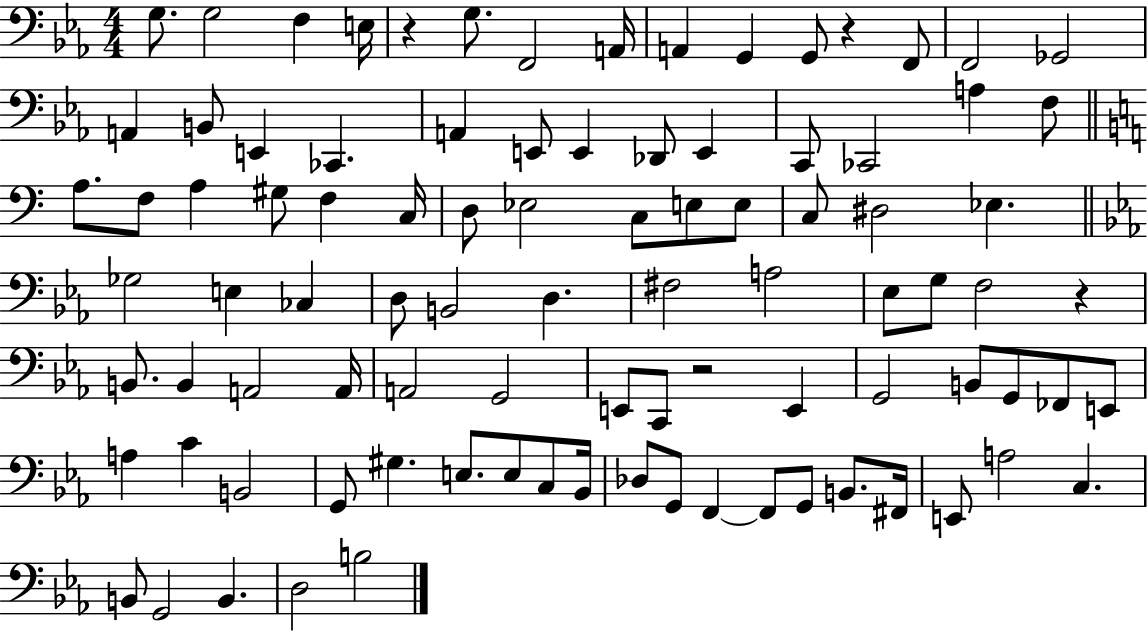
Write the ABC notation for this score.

X:1
T:
M:4/4
L:1/8
K:Eb clef=bass
G,3/2 G,4 F,2 =E,/2 | z2 G,3/2 F,,4 =A,,/2 | =A,,2 G,,2 G,, z2 F,, | F,,4 _G,,4 |
=A,,2 =B,, =E,,2 _C,,3 | =A,,2 =E,, =E,,2 _D,, =E,,2 | C,, _C,,4 =A,2 F, ||
K:C clef=bass
A,3/2 F, A,2 ^G, F,2 C,/2 | D, _E,4 C, =E, =E, | C, ^D,4 _E,3 ||
K:Cm clef=bass
_G,4 =E,2 _C,2 | D, =B,,4 D,3 | ^F,4 =A,4 | E, G, F,4 z2 |
=B,,3/2 =B,,2 =A,,4 =A,,/2 | =A,,4 G,,4 | =E,, C,, z4 =E,,2 | G,,4 =B,, G,, _F,, =E,, |
=A,2 C2 =B,,4 | G,, ^G,3 =E,3/2 =E, C, B,,/2 | _D, G,, F,,2- F,, G,, =B,,3/2 ^F,,/2 | =E,, =A,4 C,3 |
=B,, G,,4 =B,,3 | D,4 =B,4 |]